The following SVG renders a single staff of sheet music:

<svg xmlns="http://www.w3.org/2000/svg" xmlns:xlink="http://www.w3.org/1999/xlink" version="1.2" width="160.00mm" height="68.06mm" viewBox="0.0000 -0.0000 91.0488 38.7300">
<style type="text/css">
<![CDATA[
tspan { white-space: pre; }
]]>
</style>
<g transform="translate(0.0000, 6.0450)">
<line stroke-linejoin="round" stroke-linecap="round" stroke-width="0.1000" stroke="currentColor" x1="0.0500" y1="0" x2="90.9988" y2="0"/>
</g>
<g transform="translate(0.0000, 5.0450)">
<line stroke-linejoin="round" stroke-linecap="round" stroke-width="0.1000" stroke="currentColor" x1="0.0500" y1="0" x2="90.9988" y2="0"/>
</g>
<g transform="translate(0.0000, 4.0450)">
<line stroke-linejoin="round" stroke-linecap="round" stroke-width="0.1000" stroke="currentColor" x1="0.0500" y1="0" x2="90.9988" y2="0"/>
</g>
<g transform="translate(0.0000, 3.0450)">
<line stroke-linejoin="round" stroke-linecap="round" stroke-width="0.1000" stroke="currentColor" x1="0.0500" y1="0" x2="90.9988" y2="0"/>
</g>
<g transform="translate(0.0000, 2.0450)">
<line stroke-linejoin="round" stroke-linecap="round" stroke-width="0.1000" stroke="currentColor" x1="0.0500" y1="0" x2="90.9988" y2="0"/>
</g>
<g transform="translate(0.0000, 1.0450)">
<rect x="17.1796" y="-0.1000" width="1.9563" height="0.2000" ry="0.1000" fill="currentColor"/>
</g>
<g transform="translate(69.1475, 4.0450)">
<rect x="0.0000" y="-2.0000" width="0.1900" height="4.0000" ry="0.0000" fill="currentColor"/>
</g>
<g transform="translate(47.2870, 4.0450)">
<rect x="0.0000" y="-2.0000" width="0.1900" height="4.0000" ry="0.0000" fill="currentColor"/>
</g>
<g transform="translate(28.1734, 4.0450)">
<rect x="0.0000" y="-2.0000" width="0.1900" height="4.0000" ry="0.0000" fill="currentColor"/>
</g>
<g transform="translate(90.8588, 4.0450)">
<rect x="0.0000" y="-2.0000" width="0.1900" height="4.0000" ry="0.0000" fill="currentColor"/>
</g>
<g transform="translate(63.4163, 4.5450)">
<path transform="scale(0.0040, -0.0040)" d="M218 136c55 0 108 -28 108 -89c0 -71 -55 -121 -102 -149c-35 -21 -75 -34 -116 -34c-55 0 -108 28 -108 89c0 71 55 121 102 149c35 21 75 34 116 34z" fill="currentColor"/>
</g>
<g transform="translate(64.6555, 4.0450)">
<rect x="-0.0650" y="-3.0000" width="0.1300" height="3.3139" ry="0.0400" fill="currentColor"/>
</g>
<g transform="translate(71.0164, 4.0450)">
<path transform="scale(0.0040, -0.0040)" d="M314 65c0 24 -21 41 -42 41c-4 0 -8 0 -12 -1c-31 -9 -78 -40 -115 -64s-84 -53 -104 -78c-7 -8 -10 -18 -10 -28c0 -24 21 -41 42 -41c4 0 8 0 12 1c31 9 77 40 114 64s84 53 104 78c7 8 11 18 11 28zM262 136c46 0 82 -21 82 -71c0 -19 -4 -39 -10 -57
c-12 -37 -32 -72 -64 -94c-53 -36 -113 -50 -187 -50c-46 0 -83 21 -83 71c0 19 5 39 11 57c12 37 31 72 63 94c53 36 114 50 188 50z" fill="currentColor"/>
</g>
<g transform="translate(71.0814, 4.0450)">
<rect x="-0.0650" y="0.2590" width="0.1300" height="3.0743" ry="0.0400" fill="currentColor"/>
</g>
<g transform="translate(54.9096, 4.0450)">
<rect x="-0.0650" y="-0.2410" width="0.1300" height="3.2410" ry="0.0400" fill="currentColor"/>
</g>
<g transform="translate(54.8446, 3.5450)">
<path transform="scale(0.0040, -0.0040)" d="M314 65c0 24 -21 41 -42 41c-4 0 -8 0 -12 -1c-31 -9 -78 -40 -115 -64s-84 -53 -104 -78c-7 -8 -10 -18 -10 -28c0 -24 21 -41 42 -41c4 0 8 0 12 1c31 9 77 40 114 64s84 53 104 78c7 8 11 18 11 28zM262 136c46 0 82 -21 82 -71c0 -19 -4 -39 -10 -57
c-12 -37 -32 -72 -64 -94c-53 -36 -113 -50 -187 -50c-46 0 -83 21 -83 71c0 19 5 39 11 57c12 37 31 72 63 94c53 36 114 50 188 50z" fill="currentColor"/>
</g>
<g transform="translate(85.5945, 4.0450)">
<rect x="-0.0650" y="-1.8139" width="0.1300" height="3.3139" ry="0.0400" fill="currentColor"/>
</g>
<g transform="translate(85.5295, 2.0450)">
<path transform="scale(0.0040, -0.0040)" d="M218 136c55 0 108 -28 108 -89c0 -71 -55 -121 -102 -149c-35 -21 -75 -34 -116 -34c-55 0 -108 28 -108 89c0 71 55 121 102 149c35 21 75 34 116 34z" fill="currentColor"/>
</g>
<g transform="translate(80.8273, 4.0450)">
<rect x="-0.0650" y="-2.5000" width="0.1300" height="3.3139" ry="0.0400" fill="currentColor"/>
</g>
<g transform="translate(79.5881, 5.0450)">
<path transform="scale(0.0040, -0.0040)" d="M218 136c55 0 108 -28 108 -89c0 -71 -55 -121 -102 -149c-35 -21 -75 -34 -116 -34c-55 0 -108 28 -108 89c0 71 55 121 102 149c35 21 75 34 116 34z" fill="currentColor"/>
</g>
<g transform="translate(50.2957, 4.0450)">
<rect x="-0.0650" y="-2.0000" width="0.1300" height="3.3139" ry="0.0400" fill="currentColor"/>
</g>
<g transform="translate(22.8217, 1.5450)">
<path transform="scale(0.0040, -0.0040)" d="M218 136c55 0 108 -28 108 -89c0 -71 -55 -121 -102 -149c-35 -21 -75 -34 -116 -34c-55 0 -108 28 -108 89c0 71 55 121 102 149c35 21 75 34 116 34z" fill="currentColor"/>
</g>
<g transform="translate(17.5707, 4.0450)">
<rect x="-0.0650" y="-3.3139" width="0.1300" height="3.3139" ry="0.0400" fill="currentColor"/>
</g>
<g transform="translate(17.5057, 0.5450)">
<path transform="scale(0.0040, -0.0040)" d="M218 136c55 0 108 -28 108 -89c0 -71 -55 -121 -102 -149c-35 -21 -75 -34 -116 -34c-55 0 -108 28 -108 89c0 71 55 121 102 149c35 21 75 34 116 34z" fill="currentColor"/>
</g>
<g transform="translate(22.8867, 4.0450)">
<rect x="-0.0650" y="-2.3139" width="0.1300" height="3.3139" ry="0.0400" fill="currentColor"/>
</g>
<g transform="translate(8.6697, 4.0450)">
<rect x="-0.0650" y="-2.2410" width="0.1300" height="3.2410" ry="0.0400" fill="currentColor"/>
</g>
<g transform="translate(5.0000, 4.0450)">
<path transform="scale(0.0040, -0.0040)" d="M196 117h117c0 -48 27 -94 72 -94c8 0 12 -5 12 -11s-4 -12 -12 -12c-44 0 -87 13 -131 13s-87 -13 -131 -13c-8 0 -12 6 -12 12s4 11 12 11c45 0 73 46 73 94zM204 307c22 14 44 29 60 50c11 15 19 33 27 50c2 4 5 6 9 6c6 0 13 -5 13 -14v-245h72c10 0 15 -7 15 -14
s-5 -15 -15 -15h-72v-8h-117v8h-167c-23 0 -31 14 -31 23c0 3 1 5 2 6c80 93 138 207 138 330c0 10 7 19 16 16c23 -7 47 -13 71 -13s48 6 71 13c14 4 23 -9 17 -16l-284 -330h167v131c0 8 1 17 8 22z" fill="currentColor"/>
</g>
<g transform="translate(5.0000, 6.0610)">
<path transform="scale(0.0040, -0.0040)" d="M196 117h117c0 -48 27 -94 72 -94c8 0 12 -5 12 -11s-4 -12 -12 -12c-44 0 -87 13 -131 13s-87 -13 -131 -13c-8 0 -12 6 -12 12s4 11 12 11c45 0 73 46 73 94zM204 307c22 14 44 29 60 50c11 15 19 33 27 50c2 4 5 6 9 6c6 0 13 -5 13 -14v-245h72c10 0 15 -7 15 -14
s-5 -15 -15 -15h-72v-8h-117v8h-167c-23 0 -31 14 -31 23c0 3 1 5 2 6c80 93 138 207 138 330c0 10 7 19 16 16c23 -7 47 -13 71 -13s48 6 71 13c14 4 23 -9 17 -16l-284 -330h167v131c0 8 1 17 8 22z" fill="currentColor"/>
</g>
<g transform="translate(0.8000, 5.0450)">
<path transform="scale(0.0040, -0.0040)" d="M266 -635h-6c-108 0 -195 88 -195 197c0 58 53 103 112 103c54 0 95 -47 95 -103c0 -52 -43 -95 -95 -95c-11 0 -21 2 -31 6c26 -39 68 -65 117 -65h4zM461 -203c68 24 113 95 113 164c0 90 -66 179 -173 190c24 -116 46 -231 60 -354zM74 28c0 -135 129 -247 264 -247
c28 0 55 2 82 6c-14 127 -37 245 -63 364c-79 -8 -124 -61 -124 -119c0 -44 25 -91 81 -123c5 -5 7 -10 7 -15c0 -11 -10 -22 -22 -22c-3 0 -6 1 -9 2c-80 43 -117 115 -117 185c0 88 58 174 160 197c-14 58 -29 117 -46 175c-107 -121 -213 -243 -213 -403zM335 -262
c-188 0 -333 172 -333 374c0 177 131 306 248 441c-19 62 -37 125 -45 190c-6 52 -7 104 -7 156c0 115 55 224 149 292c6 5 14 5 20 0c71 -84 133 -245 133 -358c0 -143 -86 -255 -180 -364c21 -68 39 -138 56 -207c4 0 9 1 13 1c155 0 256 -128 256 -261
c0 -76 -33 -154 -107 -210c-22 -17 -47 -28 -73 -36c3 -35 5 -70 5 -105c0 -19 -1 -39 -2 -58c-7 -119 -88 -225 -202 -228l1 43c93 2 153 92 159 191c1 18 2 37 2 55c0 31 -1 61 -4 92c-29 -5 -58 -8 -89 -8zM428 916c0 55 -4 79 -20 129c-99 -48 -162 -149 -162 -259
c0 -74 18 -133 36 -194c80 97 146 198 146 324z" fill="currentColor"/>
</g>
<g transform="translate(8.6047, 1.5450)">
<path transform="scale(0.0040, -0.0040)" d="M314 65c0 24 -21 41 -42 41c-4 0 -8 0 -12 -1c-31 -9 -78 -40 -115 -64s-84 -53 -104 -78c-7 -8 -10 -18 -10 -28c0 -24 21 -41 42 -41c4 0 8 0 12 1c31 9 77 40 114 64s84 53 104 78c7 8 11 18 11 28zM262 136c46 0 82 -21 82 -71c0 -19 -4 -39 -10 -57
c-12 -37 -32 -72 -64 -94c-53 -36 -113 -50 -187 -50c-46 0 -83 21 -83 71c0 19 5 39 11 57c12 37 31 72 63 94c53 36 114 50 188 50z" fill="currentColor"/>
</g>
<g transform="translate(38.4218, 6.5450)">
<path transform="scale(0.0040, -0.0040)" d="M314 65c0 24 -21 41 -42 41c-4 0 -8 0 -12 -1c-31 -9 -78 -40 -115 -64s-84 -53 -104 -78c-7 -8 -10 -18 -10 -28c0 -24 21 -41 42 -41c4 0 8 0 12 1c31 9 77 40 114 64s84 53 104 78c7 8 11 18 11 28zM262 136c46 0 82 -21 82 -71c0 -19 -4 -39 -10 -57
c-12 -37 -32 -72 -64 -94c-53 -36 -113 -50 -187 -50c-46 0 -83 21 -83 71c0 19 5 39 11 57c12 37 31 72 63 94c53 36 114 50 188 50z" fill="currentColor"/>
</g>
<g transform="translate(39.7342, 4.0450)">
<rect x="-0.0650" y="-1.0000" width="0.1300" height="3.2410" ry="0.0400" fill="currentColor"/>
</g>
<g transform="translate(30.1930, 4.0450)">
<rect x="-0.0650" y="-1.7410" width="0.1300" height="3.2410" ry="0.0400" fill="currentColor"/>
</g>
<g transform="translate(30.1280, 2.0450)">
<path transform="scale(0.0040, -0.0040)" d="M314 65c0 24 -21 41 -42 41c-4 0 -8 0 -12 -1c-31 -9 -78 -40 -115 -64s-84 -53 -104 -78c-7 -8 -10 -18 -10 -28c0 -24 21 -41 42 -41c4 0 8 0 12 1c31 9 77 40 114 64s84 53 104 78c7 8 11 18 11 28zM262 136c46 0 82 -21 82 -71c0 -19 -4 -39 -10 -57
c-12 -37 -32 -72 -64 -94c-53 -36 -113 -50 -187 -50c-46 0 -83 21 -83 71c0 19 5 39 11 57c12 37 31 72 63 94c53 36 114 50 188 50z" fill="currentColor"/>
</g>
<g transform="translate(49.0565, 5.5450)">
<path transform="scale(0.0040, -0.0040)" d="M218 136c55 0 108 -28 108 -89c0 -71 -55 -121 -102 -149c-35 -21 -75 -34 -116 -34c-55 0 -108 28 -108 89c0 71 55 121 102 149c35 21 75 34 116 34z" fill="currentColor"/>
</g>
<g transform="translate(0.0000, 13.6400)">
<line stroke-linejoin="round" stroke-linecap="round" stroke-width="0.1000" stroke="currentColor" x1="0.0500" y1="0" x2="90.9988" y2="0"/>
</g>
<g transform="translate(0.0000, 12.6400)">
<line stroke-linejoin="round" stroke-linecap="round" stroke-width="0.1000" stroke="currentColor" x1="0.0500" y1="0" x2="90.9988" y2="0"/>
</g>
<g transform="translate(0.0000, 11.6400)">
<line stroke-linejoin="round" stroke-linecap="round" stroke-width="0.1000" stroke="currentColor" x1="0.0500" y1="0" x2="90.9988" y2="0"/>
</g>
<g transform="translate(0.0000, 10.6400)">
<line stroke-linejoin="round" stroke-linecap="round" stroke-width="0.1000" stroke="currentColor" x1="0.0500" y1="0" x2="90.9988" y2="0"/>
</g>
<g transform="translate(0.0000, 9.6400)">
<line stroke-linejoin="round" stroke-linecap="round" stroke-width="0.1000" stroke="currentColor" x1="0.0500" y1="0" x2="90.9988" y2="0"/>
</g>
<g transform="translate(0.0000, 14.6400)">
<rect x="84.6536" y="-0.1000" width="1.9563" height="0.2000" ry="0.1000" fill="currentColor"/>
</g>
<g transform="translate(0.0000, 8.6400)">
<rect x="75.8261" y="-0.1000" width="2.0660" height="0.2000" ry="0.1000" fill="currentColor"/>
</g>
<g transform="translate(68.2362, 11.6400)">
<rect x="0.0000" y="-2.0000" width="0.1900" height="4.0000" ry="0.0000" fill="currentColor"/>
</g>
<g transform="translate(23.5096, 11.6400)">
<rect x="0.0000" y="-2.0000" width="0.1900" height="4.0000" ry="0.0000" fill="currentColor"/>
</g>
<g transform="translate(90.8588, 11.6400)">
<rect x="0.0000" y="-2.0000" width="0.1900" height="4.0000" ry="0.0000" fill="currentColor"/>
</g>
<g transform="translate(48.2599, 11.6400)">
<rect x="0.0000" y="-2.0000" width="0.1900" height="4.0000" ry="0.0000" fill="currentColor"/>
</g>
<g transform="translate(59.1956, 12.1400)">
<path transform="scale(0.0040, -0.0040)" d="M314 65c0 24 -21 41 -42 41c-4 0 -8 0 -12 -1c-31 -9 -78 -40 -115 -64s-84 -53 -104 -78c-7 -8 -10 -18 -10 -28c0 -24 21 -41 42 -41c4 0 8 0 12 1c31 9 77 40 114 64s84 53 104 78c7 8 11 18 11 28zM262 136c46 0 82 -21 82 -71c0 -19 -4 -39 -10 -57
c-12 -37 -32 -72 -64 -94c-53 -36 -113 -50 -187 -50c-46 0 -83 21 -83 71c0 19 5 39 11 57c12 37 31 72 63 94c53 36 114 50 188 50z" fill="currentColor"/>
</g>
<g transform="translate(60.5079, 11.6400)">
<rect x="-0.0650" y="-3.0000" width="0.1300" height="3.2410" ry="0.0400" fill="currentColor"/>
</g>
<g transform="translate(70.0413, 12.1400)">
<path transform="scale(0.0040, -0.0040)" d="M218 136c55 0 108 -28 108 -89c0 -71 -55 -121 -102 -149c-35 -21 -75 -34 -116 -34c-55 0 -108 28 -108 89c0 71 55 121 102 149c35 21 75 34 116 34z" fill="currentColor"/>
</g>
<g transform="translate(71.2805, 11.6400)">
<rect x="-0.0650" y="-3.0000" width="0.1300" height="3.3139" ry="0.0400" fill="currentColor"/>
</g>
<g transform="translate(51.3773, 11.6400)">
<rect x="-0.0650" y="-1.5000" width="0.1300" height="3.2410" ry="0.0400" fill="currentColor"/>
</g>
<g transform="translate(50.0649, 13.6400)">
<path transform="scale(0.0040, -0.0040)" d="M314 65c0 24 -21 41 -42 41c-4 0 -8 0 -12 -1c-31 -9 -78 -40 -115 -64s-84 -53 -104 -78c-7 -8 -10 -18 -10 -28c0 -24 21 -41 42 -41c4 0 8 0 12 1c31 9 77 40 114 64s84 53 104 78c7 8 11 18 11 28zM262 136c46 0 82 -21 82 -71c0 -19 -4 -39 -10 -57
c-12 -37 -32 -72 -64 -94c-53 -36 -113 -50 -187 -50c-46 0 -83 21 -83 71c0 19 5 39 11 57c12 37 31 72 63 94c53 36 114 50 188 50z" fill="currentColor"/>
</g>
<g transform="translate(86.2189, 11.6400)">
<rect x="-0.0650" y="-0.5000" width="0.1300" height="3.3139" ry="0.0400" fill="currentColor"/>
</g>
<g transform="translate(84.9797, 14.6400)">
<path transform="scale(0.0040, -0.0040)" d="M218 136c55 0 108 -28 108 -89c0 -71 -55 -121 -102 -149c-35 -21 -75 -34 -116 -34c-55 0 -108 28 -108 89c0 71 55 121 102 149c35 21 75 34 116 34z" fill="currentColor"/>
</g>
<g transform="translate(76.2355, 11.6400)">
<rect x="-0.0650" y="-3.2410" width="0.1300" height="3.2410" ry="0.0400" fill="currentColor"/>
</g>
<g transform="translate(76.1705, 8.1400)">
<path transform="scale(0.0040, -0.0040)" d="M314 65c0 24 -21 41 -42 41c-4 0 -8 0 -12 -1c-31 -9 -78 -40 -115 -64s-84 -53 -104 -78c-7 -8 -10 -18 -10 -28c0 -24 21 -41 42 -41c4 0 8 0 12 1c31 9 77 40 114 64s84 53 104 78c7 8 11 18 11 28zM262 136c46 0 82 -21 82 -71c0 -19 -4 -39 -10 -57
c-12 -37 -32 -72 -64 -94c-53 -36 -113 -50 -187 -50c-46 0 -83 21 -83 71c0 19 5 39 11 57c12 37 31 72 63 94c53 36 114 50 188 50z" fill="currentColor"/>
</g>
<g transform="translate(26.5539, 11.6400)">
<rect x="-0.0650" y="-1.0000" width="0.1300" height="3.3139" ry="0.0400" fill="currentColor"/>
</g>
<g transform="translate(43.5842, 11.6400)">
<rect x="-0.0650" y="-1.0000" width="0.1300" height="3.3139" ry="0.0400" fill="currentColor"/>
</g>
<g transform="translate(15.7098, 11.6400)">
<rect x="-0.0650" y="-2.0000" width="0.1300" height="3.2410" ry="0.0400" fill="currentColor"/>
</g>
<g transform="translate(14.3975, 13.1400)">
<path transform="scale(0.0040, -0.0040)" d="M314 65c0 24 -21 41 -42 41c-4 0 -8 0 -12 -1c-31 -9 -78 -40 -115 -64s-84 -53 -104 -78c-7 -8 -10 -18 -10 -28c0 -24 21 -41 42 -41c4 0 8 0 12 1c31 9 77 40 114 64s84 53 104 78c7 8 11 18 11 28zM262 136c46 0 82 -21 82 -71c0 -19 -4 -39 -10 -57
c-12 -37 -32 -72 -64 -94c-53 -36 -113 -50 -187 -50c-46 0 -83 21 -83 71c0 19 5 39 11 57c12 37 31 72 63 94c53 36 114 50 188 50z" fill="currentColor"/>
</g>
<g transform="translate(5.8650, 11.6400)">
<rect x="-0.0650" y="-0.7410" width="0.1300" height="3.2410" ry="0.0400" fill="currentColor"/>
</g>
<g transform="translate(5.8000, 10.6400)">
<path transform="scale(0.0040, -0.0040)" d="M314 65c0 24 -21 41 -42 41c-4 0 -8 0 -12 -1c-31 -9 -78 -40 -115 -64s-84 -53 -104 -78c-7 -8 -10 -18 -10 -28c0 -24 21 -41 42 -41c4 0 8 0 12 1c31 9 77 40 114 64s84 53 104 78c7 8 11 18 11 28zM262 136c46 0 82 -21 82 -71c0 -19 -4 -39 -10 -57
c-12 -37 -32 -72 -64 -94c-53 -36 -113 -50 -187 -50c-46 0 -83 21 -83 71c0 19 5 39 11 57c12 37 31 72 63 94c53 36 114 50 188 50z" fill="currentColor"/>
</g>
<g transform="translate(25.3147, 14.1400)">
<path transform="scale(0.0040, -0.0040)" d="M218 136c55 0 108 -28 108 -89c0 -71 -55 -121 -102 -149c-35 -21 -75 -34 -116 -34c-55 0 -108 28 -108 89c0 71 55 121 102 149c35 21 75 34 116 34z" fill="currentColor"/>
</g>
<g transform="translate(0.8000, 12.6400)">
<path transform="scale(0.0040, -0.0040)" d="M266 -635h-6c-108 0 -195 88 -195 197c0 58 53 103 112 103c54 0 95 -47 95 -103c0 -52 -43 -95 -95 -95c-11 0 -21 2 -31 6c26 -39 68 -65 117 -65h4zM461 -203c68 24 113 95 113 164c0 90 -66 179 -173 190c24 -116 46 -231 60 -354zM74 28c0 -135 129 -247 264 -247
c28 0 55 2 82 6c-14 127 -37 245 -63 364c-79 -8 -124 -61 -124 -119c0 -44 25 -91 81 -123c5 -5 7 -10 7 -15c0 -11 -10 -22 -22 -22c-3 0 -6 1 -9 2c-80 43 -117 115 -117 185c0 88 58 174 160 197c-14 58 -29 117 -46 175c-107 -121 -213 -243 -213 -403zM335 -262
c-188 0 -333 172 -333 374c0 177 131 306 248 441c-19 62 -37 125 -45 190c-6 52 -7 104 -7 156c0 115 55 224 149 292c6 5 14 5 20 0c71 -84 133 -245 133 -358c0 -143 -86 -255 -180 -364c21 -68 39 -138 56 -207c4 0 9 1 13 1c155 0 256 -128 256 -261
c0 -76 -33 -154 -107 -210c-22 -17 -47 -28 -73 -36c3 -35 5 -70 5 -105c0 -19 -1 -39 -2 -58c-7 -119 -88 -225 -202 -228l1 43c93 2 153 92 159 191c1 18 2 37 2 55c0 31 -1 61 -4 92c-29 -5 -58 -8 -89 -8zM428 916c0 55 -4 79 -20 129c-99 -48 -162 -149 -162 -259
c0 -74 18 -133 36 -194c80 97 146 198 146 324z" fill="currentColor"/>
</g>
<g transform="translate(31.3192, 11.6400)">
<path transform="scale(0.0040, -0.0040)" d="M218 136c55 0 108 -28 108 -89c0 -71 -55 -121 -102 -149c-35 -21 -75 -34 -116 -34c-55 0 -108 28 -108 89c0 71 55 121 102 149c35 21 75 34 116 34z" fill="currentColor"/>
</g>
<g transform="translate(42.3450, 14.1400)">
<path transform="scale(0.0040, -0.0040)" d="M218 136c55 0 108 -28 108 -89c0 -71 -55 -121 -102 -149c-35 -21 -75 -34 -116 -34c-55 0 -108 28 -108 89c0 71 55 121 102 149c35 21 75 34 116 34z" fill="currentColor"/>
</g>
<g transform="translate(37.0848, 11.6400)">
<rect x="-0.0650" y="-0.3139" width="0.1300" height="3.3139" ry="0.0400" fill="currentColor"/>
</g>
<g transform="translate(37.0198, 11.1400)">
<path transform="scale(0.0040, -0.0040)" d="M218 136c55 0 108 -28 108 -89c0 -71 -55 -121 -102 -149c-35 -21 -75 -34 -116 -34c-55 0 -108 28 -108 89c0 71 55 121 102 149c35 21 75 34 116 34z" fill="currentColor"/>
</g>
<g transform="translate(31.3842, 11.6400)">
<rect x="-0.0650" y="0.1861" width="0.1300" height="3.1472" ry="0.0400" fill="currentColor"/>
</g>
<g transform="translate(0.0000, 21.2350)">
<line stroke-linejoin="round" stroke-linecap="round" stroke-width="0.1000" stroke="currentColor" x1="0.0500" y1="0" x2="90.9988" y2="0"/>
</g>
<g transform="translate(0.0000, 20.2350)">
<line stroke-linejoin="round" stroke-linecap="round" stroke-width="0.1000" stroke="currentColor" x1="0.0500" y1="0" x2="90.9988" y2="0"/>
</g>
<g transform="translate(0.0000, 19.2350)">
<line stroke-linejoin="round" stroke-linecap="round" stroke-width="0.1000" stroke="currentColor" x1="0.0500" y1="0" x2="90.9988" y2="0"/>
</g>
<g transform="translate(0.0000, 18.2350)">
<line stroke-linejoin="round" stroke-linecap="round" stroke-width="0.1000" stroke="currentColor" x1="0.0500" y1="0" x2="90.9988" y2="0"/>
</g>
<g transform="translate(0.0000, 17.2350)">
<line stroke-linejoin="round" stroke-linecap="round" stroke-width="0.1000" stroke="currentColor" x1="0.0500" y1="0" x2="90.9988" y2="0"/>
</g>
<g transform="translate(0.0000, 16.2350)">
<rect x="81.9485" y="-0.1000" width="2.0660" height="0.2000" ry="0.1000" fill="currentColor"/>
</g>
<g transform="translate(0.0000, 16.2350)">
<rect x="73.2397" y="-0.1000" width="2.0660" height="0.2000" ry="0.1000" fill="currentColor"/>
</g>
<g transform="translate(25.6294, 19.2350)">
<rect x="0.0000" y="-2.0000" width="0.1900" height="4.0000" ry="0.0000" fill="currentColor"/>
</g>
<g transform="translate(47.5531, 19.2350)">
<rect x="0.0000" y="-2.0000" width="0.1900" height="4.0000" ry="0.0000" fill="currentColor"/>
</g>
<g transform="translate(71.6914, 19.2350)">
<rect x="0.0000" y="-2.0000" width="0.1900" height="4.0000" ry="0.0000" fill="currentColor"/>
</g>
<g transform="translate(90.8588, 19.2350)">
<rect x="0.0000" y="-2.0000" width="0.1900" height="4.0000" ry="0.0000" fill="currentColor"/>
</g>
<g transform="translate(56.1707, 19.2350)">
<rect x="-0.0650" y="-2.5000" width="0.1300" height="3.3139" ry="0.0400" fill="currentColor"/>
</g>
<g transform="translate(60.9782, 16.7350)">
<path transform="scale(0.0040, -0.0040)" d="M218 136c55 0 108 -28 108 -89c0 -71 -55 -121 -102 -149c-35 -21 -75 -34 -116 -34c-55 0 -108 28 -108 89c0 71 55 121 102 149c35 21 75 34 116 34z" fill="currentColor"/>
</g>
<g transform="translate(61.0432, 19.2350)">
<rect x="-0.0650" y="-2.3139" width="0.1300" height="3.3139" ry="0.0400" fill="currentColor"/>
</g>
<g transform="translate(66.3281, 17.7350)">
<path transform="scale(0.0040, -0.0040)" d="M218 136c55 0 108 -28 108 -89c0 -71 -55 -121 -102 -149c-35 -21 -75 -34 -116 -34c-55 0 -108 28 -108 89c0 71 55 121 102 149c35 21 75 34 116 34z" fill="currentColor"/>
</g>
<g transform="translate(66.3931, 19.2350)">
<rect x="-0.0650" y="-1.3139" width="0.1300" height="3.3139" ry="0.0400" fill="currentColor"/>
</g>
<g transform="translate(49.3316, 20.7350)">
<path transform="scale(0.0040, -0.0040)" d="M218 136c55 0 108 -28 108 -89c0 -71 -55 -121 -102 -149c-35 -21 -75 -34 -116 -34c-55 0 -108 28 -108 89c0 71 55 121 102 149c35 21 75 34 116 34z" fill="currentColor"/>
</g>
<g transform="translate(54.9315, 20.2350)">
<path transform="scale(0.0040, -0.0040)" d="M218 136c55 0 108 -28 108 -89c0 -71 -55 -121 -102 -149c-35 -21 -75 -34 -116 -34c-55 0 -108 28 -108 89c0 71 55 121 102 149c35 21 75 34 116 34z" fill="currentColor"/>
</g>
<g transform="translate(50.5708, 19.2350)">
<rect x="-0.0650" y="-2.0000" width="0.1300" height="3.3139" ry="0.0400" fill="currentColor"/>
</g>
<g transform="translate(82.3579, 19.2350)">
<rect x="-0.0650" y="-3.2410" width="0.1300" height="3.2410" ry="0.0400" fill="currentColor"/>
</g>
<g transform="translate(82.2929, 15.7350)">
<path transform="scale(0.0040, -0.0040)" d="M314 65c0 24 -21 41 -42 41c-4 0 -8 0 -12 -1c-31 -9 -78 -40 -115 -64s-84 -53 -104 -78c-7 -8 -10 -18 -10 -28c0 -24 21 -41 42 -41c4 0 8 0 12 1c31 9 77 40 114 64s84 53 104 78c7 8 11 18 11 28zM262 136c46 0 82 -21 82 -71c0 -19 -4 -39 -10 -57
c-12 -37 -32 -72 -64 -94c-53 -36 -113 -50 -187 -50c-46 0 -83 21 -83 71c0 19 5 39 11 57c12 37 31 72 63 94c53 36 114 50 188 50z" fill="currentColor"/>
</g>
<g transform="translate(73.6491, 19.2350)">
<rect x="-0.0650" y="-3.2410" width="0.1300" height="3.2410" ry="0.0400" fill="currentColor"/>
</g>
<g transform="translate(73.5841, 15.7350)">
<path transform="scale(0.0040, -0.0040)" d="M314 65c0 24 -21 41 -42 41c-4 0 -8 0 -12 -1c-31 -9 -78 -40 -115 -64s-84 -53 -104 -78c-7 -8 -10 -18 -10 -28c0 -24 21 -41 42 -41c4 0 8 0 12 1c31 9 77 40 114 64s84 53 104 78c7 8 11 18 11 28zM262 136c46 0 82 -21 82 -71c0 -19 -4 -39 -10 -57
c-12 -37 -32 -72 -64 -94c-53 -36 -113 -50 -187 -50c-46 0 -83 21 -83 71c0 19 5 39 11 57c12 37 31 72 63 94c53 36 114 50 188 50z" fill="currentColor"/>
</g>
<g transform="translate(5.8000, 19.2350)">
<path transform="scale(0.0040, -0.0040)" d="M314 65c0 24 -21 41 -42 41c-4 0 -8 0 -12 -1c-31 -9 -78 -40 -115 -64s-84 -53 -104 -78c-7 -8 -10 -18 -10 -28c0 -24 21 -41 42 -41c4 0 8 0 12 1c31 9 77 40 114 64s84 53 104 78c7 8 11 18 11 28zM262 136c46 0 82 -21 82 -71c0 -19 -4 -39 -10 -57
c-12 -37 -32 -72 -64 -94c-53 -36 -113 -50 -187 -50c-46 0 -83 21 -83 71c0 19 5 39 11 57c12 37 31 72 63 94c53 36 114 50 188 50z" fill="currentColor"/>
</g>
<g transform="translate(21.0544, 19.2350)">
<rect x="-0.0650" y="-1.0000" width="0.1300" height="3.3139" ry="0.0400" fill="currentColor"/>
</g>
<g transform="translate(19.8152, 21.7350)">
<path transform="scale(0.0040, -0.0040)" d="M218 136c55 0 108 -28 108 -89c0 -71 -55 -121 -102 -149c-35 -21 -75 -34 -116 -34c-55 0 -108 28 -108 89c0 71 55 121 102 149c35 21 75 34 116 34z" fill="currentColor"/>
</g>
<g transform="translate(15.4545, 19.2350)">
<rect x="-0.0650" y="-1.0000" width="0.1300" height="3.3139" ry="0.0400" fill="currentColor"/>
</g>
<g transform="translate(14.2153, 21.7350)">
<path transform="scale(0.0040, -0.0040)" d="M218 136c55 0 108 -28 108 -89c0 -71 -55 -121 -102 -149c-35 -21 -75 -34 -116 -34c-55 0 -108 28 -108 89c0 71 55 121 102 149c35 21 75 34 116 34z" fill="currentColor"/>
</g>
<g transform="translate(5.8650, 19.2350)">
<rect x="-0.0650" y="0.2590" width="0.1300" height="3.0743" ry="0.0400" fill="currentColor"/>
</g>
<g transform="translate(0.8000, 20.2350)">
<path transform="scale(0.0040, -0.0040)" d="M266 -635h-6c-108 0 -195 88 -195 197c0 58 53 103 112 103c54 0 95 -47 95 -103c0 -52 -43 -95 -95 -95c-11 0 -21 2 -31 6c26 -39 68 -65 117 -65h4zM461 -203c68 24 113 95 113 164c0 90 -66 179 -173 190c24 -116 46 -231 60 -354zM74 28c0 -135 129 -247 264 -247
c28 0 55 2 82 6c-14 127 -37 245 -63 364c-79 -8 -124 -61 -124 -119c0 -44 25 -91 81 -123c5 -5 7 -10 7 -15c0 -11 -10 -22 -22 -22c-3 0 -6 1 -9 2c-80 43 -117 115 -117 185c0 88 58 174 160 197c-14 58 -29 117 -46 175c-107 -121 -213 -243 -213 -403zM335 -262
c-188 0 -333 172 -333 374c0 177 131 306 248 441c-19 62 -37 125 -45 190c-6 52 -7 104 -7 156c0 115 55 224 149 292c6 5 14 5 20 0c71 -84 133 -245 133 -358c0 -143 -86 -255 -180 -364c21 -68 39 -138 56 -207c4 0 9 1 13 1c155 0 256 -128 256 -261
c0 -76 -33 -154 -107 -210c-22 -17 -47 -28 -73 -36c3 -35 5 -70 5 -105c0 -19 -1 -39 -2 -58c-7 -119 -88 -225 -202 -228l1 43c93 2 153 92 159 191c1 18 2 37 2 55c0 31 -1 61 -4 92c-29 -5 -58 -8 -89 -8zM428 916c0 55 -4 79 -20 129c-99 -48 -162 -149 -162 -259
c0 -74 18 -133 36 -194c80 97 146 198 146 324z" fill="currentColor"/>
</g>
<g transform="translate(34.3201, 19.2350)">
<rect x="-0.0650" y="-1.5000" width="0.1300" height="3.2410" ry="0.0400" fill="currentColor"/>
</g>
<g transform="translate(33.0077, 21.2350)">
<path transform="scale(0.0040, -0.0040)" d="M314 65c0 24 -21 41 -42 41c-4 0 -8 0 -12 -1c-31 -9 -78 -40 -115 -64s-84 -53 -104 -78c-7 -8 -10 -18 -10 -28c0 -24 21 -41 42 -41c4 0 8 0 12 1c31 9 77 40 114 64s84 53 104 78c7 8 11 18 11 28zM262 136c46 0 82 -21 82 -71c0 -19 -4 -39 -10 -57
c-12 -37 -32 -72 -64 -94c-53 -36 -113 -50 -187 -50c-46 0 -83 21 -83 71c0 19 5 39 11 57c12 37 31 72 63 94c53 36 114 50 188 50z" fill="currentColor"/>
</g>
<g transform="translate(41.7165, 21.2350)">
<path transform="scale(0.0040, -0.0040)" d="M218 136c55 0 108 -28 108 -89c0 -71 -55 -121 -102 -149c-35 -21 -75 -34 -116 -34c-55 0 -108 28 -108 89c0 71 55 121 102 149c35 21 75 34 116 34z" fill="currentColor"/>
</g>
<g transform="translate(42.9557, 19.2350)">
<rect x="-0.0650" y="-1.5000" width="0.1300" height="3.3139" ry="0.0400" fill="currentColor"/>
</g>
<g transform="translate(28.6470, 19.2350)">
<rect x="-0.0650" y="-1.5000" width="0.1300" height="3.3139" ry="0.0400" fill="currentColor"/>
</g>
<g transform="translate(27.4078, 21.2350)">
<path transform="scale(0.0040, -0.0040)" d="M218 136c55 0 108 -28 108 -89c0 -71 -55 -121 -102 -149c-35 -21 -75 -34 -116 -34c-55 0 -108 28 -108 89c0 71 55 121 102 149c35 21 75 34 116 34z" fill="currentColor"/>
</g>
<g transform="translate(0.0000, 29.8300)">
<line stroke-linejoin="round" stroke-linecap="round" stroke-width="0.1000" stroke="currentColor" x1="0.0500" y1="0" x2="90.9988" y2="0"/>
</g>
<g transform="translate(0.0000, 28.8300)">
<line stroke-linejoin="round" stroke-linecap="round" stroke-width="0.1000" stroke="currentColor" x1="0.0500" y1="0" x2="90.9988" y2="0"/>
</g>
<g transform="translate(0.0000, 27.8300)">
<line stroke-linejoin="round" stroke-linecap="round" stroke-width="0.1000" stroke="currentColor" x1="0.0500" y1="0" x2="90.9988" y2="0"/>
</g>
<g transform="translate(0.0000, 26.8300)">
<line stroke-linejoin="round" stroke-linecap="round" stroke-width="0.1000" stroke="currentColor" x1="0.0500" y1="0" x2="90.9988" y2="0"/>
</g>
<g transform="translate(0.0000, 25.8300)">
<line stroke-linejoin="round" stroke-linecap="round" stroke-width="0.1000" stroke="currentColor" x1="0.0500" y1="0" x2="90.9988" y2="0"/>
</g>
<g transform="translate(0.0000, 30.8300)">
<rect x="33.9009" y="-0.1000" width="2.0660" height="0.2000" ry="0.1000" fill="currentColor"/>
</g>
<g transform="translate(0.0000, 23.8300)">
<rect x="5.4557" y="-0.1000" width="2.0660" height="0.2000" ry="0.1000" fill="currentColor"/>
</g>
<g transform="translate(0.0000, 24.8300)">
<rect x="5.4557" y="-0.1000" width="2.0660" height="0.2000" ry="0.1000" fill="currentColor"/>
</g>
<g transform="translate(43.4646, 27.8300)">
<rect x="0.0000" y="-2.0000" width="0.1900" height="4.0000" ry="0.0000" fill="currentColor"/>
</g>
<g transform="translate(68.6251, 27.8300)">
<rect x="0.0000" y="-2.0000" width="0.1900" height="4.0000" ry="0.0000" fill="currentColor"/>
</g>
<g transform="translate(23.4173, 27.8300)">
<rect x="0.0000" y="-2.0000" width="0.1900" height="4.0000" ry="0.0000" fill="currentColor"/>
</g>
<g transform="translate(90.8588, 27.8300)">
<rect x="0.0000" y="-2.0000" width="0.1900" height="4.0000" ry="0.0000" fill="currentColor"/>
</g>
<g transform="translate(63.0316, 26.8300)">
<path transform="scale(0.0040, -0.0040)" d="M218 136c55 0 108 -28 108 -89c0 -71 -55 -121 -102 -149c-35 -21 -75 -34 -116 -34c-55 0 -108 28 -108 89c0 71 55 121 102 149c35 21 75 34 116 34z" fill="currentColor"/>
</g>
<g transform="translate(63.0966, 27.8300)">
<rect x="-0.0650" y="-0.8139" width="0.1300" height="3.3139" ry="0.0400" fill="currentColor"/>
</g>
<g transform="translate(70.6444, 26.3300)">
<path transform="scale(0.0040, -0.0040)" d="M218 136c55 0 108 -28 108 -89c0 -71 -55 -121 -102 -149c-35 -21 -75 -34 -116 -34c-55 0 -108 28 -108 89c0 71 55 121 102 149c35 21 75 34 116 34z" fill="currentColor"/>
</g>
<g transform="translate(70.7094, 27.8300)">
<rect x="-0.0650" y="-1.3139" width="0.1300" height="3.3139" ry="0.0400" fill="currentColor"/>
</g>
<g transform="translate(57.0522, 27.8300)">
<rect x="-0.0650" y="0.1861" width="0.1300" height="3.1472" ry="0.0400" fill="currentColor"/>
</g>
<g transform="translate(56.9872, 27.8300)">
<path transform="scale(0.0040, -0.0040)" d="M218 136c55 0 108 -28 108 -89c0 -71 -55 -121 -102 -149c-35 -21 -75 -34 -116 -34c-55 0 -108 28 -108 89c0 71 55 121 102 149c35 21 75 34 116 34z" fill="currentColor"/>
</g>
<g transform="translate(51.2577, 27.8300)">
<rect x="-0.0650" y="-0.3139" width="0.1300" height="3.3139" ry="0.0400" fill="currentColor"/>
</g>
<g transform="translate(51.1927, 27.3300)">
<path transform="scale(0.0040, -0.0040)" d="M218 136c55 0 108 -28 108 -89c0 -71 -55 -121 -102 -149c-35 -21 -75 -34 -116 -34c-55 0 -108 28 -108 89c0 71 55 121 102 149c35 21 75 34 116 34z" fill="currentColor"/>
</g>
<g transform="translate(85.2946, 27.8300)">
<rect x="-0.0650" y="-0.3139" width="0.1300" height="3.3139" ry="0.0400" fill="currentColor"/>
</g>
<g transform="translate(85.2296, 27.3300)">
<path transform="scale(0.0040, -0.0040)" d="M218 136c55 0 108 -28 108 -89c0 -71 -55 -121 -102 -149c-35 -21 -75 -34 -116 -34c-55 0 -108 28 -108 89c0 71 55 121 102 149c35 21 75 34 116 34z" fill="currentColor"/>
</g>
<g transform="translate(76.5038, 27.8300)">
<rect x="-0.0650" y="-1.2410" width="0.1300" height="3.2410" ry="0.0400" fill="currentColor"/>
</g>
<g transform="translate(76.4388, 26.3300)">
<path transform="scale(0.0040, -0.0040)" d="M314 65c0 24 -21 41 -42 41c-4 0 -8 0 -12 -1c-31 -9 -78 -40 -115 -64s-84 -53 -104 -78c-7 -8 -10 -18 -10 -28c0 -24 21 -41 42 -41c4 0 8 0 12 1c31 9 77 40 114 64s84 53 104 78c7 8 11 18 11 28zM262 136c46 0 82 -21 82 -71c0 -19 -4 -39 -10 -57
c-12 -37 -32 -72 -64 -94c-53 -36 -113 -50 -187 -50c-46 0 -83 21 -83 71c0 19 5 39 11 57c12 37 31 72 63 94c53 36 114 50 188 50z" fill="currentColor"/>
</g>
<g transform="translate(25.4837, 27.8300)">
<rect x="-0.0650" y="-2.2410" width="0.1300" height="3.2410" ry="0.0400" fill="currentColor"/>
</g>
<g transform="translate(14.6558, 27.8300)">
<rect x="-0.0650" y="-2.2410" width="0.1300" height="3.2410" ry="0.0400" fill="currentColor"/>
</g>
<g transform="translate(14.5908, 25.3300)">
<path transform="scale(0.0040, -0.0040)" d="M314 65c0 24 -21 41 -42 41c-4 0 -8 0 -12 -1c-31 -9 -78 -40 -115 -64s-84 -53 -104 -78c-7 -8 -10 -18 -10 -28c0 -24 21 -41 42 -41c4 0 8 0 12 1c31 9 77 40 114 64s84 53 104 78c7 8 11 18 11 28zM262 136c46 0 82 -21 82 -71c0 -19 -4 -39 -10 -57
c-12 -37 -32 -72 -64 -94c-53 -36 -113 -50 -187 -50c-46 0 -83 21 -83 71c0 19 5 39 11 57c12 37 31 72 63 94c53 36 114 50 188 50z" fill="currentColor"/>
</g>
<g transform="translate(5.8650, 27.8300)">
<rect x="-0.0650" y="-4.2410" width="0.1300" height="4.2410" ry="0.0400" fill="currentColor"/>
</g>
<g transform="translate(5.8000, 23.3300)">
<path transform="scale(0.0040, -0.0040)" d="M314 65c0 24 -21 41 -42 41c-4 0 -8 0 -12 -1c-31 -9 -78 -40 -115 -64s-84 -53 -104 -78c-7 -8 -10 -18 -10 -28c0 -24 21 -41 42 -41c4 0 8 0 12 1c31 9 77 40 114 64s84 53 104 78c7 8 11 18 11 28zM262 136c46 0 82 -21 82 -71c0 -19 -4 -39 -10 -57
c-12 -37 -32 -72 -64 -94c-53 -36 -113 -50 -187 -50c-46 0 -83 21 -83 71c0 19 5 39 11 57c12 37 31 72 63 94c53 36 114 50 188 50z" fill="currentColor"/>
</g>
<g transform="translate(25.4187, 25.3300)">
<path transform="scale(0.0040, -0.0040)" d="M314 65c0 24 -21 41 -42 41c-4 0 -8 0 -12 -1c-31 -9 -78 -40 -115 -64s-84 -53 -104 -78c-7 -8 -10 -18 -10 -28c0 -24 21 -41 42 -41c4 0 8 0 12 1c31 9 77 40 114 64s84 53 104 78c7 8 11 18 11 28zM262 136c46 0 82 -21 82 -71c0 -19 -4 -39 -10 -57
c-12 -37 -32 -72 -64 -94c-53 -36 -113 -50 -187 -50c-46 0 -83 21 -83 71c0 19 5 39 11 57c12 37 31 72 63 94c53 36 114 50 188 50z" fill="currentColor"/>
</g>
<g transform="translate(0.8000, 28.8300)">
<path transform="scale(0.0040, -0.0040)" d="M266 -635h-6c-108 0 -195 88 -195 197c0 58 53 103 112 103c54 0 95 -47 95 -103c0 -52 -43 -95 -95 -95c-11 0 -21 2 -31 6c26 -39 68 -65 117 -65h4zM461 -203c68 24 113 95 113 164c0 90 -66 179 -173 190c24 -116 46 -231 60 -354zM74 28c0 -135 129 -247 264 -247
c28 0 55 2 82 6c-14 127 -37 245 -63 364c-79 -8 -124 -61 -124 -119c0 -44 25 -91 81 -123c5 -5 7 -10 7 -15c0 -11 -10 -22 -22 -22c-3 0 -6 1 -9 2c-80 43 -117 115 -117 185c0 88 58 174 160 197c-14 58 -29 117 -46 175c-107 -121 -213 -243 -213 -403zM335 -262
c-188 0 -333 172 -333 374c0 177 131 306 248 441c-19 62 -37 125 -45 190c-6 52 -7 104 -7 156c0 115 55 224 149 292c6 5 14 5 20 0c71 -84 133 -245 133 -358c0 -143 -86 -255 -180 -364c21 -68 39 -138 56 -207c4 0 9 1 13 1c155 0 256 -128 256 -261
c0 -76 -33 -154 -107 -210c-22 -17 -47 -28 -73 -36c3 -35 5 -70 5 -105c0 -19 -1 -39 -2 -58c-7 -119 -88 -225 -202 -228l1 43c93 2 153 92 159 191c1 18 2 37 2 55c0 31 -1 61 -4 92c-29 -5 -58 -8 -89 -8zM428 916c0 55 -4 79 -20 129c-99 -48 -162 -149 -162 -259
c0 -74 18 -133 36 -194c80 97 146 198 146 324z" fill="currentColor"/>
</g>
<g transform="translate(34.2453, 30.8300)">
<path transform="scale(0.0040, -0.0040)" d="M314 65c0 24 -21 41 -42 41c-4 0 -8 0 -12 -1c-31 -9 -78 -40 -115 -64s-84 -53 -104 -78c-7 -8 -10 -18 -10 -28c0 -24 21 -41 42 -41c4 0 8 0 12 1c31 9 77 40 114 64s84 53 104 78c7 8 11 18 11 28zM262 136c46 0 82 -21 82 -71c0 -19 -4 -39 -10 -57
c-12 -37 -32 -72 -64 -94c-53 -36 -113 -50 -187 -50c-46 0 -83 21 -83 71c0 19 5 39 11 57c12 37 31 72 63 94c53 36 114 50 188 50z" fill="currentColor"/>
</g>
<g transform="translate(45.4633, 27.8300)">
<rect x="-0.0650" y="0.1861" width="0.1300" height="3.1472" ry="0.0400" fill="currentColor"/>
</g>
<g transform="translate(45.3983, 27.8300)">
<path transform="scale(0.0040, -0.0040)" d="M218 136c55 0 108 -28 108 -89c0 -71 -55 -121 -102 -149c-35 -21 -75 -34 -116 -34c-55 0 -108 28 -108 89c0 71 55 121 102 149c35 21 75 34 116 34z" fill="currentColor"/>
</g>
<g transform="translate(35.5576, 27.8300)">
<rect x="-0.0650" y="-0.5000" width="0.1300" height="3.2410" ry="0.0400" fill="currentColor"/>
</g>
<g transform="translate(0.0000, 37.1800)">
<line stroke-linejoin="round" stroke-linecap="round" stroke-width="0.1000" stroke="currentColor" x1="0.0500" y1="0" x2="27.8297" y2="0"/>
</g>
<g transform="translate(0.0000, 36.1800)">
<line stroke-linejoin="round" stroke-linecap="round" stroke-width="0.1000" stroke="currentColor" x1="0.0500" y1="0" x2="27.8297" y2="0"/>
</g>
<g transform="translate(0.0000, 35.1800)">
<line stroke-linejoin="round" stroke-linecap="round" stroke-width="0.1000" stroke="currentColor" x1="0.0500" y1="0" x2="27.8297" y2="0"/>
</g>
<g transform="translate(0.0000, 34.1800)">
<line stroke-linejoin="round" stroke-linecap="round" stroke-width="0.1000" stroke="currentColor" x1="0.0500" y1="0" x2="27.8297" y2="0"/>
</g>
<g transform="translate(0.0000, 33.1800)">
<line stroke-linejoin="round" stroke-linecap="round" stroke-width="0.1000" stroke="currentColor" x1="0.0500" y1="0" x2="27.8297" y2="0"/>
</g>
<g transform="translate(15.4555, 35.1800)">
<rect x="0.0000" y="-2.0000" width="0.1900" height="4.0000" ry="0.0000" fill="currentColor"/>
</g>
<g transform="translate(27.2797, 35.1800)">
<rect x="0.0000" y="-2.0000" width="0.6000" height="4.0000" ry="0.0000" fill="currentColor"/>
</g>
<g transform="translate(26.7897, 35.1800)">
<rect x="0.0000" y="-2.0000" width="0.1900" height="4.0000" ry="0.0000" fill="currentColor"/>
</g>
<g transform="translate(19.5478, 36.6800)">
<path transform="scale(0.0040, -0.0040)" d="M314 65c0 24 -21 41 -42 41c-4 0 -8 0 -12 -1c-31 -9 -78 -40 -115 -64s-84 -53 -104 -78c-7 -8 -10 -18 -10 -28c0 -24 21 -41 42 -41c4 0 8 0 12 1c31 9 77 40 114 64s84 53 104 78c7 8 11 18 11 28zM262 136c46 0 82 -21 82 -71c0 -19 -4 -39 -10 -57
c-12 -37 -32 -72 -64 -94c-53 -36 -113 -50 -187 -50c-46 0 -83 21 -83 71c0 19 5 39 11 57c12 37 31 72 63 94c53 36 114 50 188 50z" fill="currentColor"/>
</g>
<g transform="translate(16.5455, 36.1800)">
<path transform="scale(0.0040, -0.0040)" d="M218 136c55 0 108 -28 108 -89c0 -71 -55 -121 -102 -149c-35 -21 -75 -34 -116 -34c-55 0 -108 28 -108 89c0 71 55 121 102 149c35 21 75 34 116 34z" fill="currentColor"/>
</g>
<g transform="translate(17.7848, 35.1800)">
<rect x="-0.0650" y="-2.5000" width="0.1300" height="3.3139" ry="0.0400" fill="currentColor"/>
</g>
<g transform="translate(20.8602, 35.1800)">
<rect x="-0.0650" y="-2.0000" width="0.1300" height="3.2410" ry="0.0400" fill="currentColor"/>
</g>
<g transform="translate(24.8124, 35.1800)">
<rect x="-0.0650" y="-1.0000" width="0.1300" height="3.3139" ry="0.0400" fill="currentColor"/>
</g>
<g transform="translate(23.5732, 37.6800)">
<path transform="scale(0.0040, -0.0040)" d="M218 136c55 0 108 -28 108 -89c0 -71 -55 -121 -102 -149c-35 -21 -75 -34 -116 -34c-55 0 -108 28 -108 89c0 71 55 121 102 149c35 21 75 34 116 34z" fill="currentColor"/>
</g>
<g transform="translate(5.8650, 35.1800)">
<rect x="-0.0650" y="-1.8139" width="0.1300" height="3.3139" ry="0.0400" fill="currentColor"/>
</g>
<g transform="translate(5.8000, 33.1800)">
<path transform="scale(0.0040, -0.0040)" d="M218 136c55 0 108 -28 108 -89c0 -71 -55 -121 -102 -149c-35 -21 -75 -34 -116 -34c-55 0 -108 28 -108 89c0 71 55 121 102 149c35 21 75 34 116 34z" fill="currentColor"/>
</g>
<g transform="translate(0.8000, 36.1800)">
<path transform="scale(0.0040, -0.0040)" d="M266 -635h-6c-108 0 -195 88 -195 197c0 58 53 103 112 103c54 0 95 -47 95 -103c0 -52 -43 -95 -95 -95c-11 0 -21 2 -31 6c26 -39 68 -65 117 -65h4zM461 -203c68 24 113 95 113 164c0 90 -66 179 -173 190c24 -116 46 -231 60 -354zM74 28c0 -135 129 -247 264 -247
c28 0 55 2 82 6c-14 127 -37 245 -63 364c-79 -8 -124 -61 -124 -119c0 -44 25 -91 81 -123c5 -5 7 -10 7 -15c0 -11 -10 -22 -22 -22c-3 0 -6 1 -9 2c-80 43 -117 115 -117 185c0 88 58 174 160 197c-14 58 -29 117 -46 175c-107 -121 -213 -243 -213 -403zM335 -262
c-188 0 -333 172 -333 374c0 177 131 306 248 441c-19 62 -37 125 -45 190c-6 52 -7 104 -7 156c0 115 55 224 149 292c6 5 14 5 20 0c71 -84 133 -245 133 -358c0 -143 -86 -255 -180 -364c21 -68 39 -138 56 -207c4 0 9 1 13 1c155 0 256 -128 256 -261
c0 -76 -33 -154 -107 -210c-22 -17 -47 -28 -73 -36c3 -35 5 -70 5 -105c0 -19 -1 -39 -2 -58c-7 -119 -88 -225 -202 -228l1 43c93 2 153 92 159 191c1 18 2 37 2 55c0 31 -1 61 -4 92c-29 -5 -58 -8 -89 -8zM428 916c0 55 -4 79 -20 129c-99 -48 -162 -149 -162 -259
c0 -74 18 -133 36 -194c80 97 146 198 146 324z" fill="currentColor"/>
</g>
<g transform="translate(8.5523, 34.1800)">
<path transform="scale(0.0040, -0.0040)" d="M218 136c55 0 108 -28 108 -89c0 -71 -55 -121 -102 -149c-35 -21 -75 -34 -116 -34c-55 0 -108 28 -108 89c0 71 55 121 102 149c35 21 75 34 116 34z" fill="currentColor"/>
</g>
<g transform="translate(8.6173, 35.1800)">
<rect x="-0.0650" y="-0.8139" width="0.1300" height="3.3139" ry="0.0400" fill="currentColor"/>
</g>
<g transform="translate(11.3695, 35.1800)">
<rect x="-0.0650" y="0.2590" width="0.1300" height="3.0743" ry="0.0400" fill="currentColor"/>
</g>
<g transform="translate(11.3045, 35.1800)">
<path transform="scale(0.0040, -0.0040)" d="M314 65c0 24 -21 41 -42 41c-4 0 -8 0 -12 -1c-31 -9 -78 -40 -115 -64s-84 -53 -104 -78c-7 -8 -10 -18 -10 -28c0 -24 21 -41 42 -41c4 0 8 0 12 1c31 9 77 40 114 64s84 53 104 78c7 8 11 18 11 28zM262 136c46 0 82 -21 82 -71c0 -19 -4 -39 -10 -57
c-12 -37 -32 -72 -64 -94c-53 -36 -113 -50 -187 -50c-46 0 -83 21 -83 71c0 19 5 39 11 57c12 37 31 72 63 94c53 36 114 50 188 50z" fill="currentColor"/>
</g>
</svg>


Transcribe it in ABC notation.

X:1
T:
M:4/4
L:1/8
K:C
g4 b2 g2 | f4 D4 | F2 c4 A2 | B4 G2 f2 |
d4 F4 | D2 B2 c2 D2 | E4 A4 | A2 b4 C2 |
B4 D2 D2 | E2 E4 E2 | F2 G2 g2 e2 | b4 b4 |
d'4 g4 | g4 C4 | B2 c2 B2 d2 | e2 e4 c2 |
f2 d2 B4 | G2 F4 D2 |]